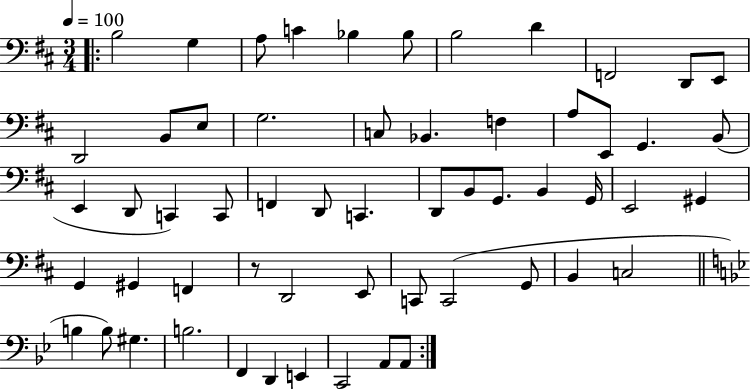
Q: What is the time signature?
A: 3/4